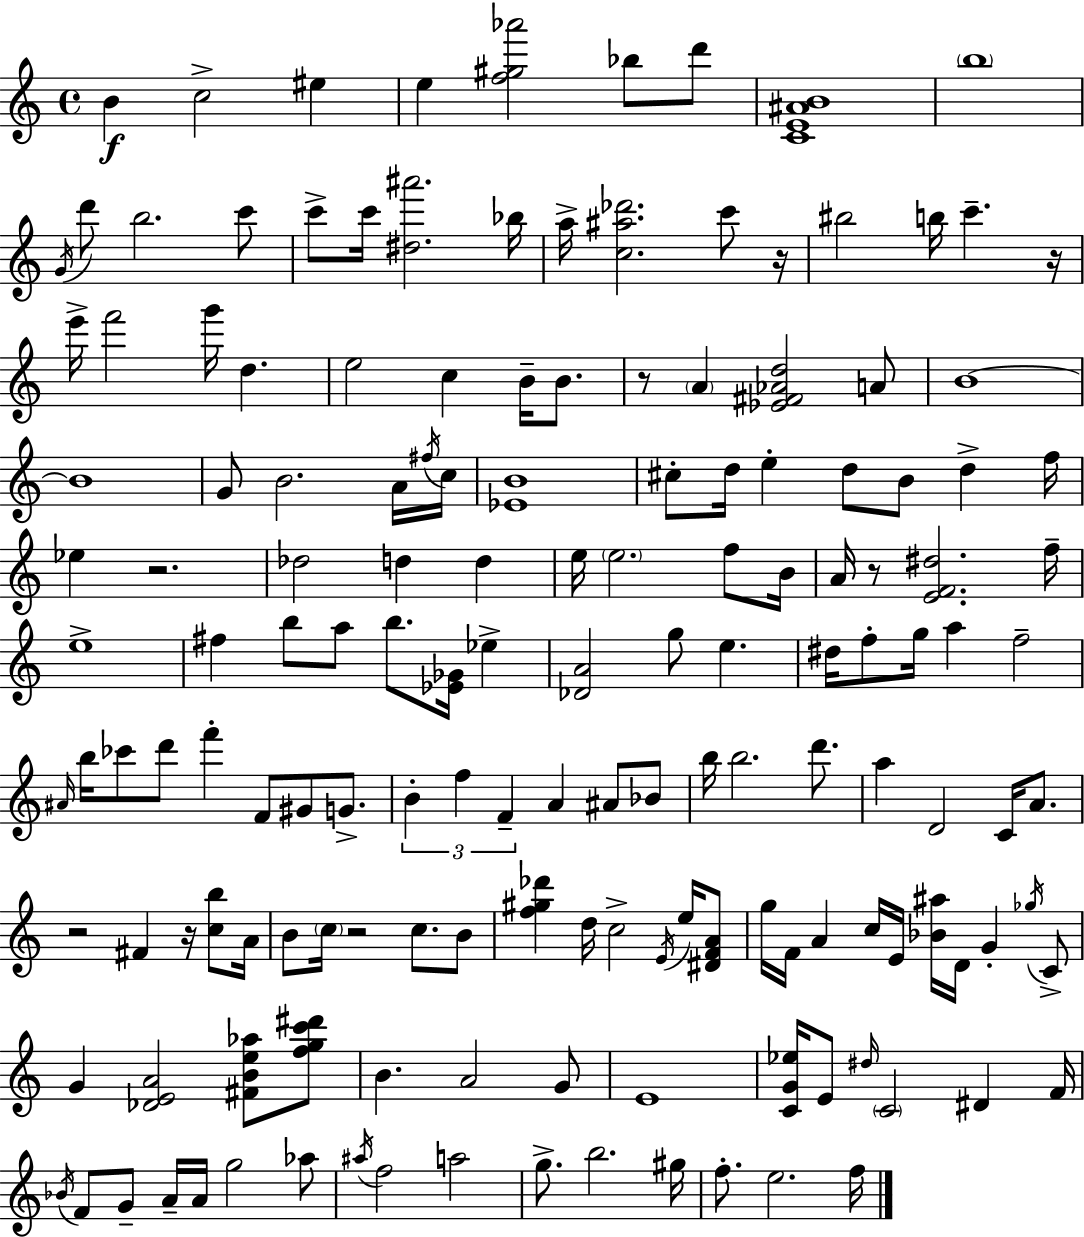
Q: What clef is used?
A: treble